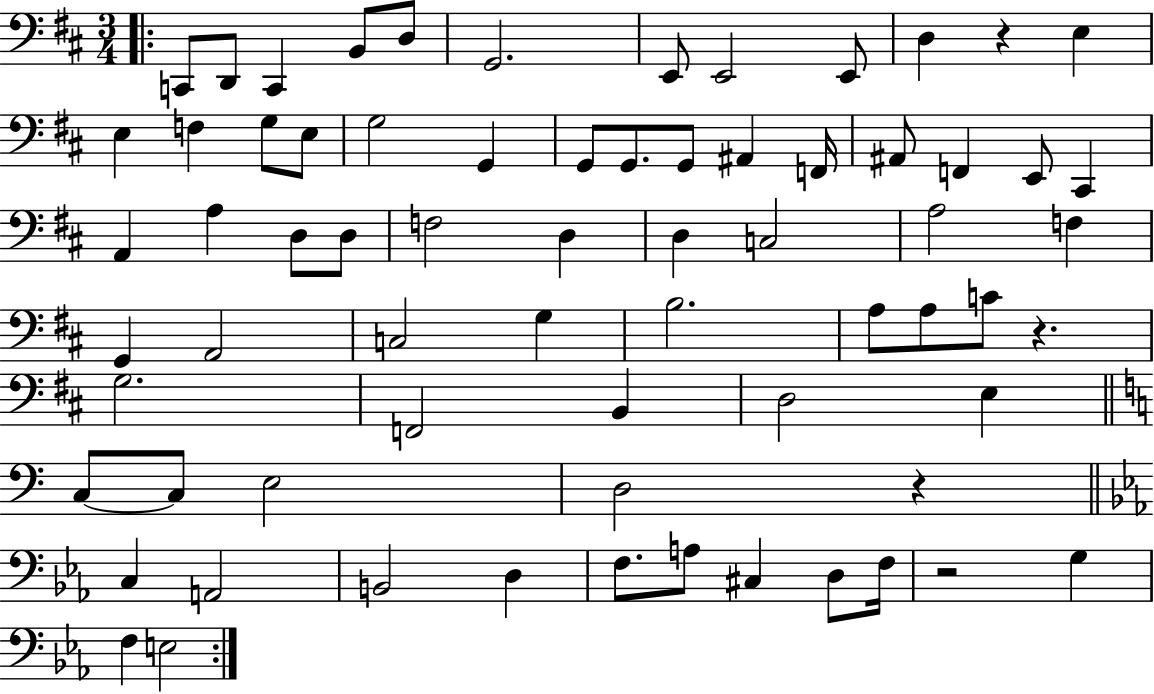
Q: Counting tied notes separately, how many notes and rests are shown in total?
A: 69